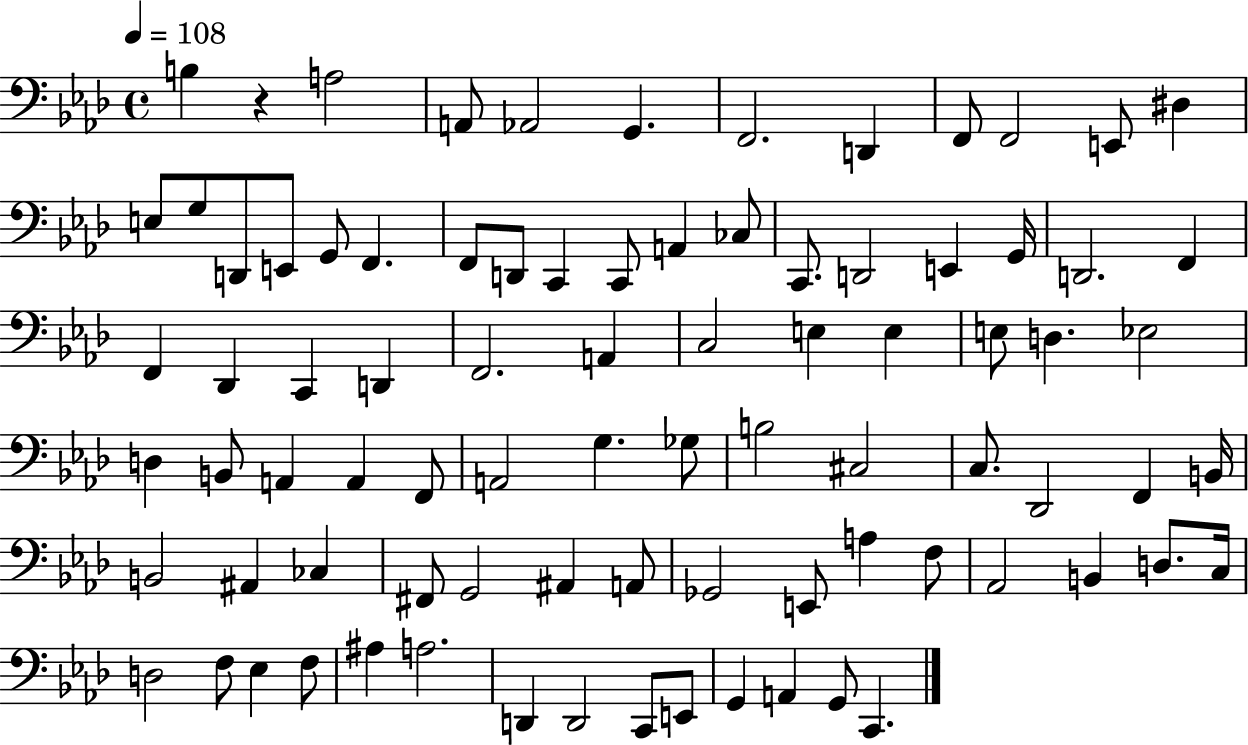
B3/q R/q A3/h A2/e Ab2/h G2/q. F2/h. D2/q F2/e F2/h E2/e D#3/q E3/e G3/e D2/e E2/e G2/e F2/q. F2/e D2/e C2/q C2/e A2/q Cb3/e C2/e. D2/h E2/q G2/s D2/h. F2/q F2/q Db2/q C2/q D2/q F2/h. A2/q C3/h E3/q E3/q E3/e D3/q. Eb3/h D3/q B2/e A2/q A2/q F2/e A2/h G3/q. Gb3/e B3/h C#3/h C3/e. Db2/h F2/q B2/s B2/h A#2/q Cb3/q F#2/e G2/h A#2/q A2/e Gb2/h E2/e A3/q F3/e Ab2/h B2/q D3/e. C3/s D3/h F3/e Eb3/q F3/e A#3/q A3/h. D2/q D2/h C2/e E2/e G2/q A2/q G2/e C2/q.